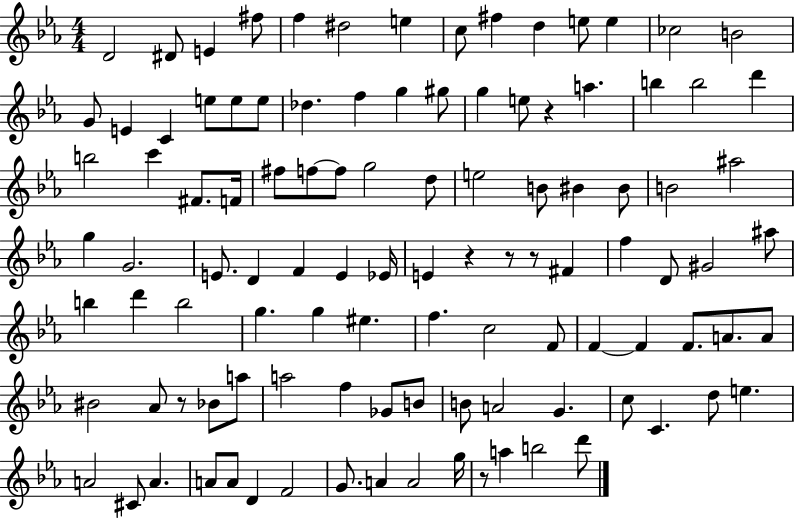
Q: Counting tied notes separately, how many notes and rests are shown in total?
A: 107